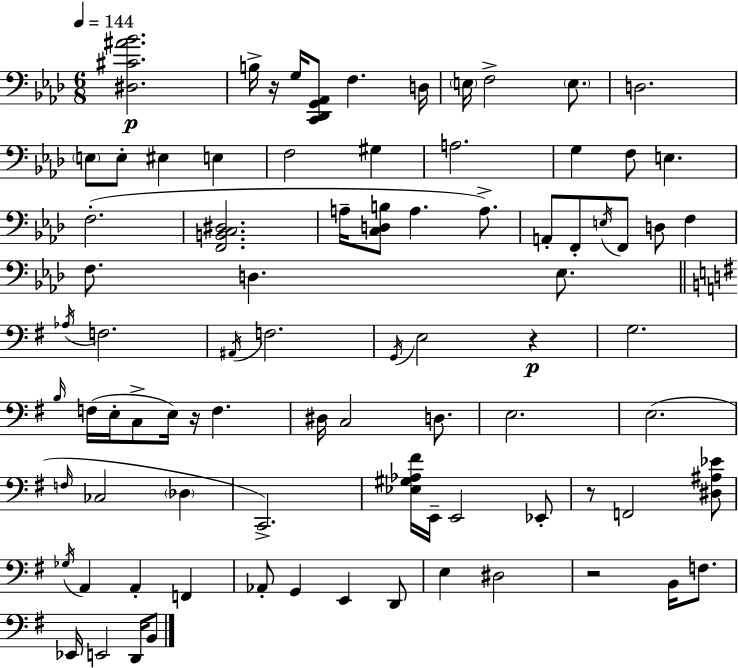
X:1
T:
M:6/8
L:1/8
Q:1/4=144
K:Ab clef=bass
!p![^D,^C^AB]6 | !accent!=B,/2 z/2 G,/2 [C,,D,,G,,A,,] F,3 =D,/2 | =E,/2 !accent!F,4 =E,3/2 | =D,6 |
=E, .=E, ^E,2 =E,2 | F,4 ^G,2 | =A,6 | G,2 F, =E,3 |
(.F,6 | [F,,=B,,C,^D,]6 | !tenuto!=A,/2 [C,=D,=B,] =A,3 !accent!=A,3/2) | .=A,, .F,, {/=E,/2} F,, =D, F,2 |
F,3/2 =D,3 E,3/2 ||
K:G clef=bass
{/_A,/2} =F,6 | {/^A,,/2} =F,6 | {/G,,/2} E,4 !p!z2 | G,6 |
{B,/2} (=F,/2 .E,/2 !accent!C, E,/2) z/2 =F,3 | ^D,/2 C,4 =D,3/2 | E,6 | (E,6 |
{=F,/2} _C,4 _D,2 | !accent!C,,6) | [_E,^G,_A,F]/2 !tenuto!=E,,/2 =E,,4 ._E,, | z =F,,4 [^D,^A,_E] |
{/_G,/2} A,,2 .A,,2 =F,,2 | ._A,, G,,2 E,,2 D,, | E,2 ^D,4 | z4 B,,/2 =F,3/2 |
_E,,/2 =E,,4 D,,/2 B,, |]